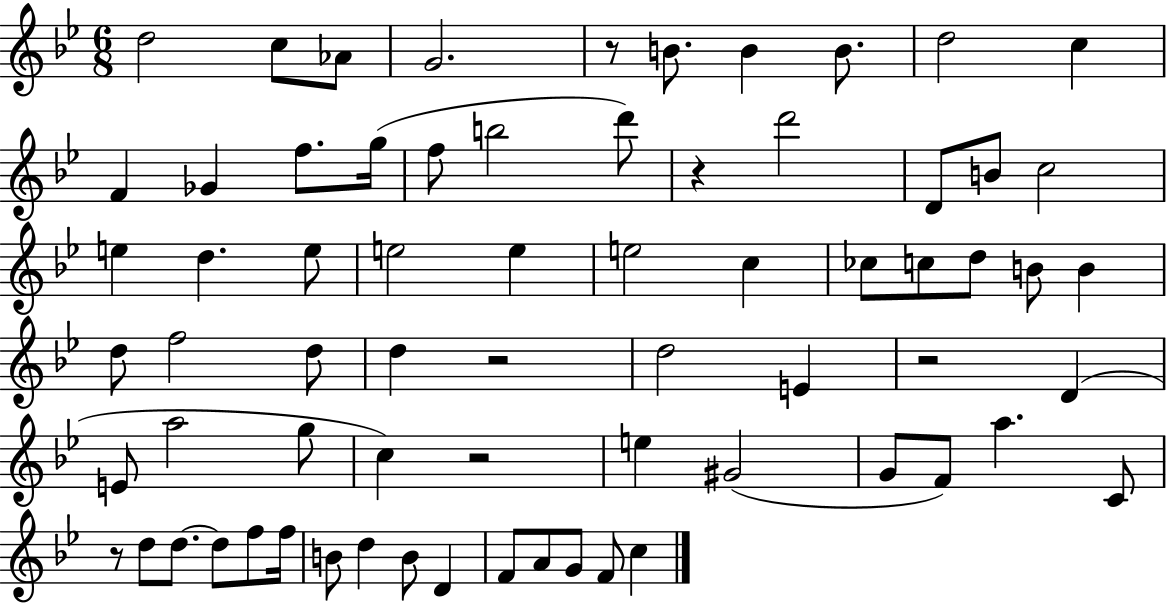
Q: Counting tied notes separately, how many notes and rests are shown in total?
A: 69